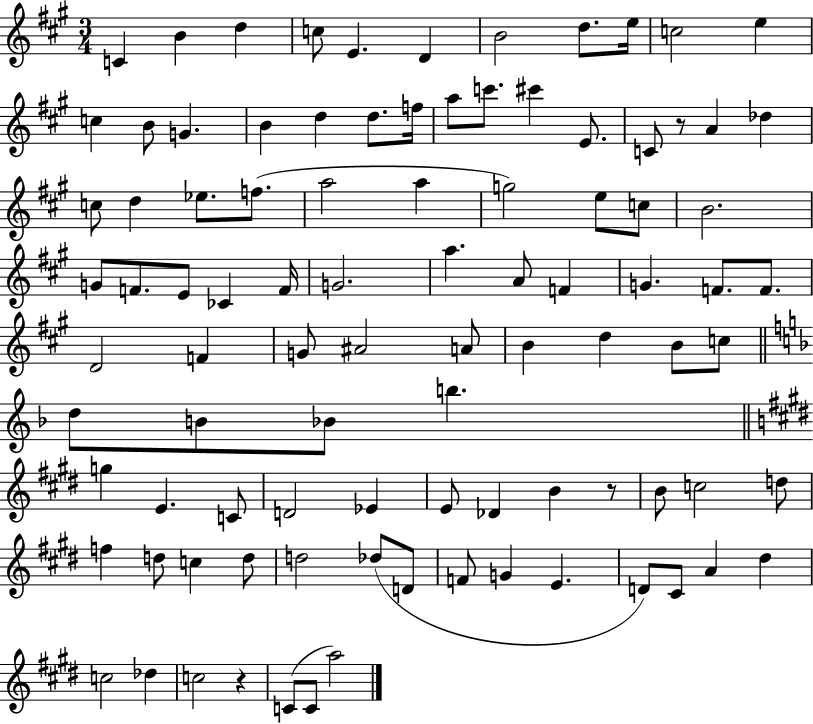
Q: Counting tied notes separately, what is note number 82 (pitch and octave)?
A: D4